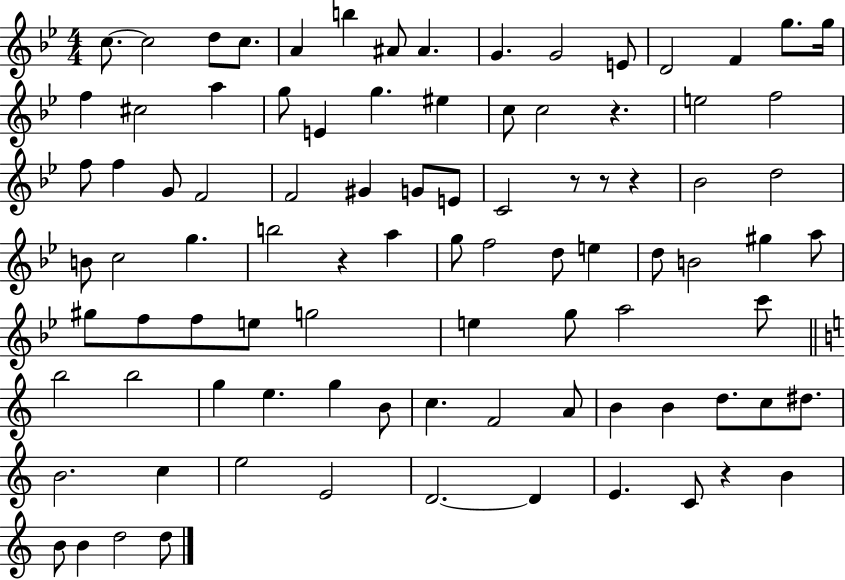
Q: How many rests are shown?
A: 6